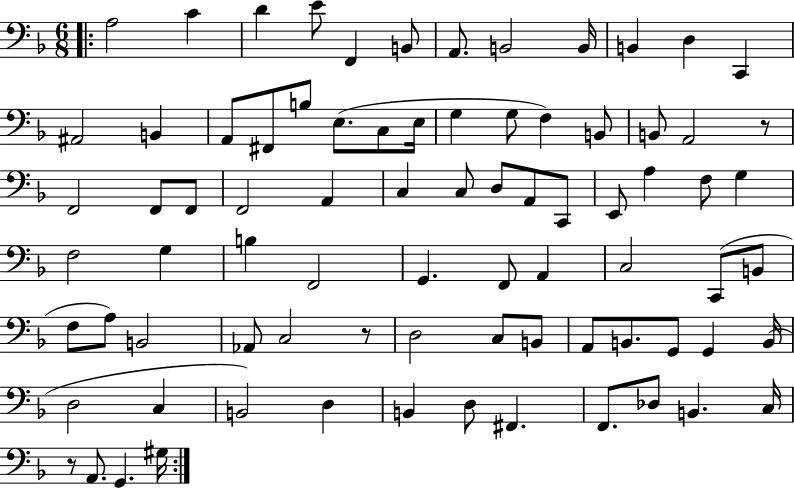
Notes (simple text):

A3/h C4/q D4/q E4/e F2/q B2/e A2/e. B2/h B2/s B2/q D3/q C2/q A#2/h B2/q A2/e F#2/e B3/e E3/e. C3/e E3/s G3/q G3/e F3/q B2/e B2/e A2/h R/e F2/h F2/e F2/e F2/h A2/q C3/q C3/e D3/e A2/e C2/e E2/e A3/q F3/e G3/q F3/h G3/q B3/q F2/h G2/q. F2/e A2/q C3/h C2/e B2/e F3/e A3/e B2/h Ab2/e C3/h R/e D3/h C3/e B2/e A2/e B2/e. G2/e G2/q B2/s D3/h C3/q B2/h D3/q B2/q D3/e F#2/q. F2/e. Db3/e B2/q. C3/s R/e A2/e. G2/q. G#3/s